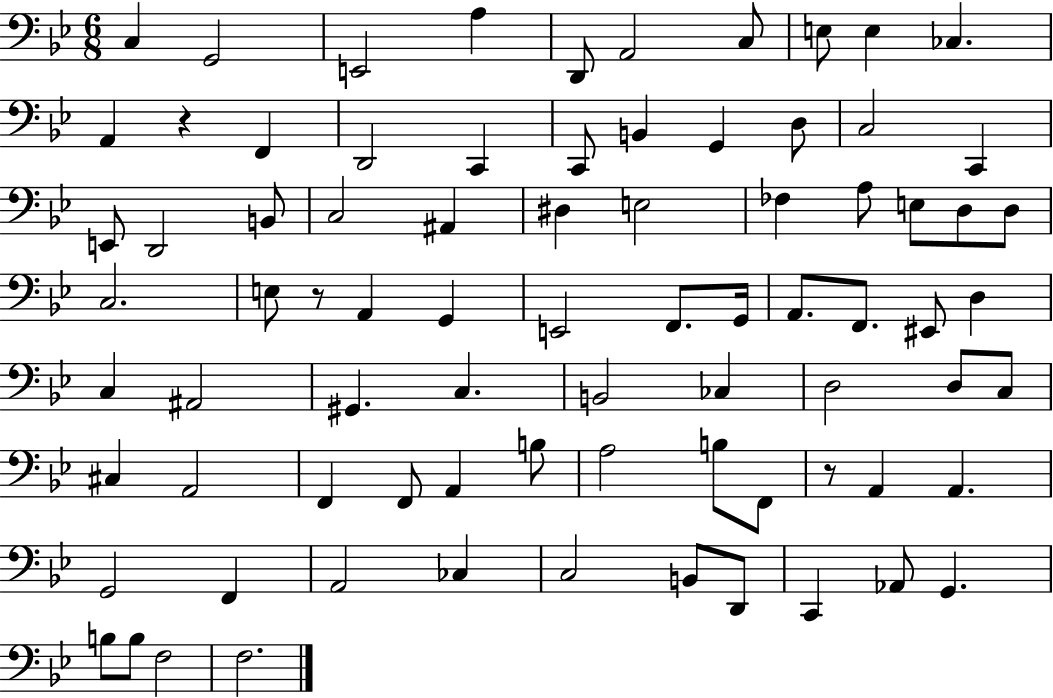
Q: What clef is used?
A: bass